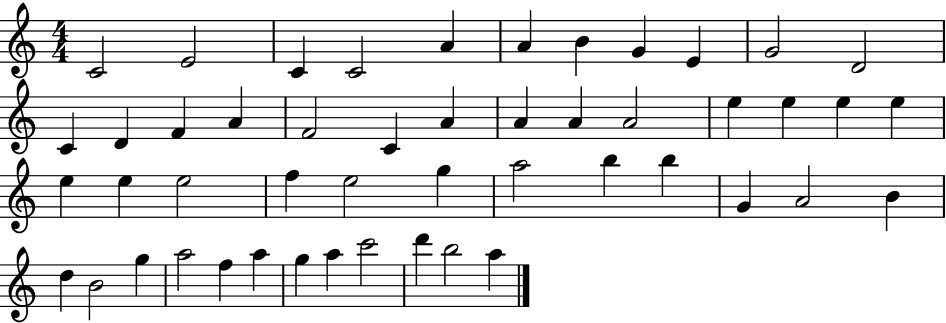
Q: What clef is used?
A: treble